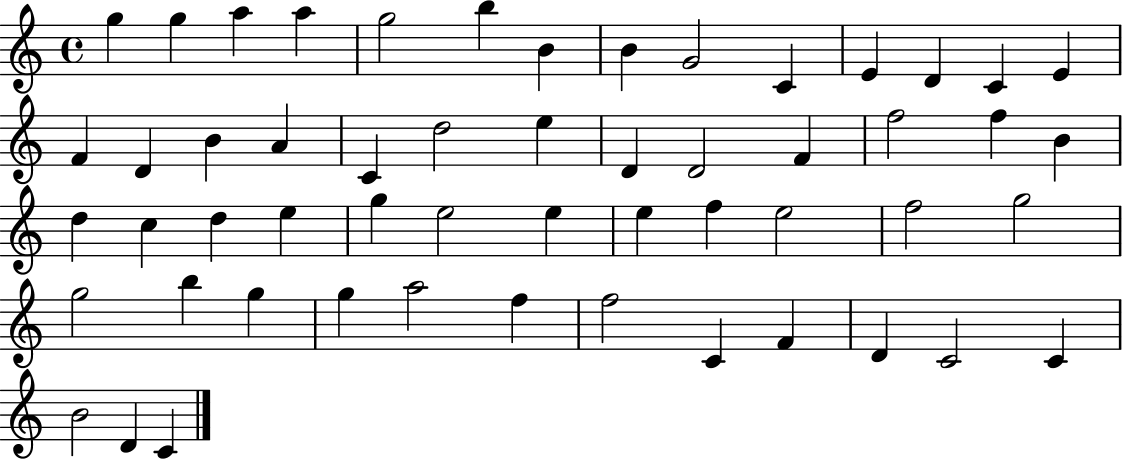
G5/q G5/q A5/q A5/q G5/h B5/q B4/q B4/q G4/h C4/q E4/q D4/q C4/q E4/q F4/q D4/q B4/q A4/q C4/q D5/h E5/q D4/q D4/h F4/q F5/h F5/q B4/q D5/q C5/q D5/q E5/q G5/q E5/h E5/q E5/q F5/q E5/h F5/h G5/h G5/h B5/q G5/q G5/q A5/h F5/q F5/h C4/q F4/q D4/q C4/h C4/q B4/h D4/q C4/q